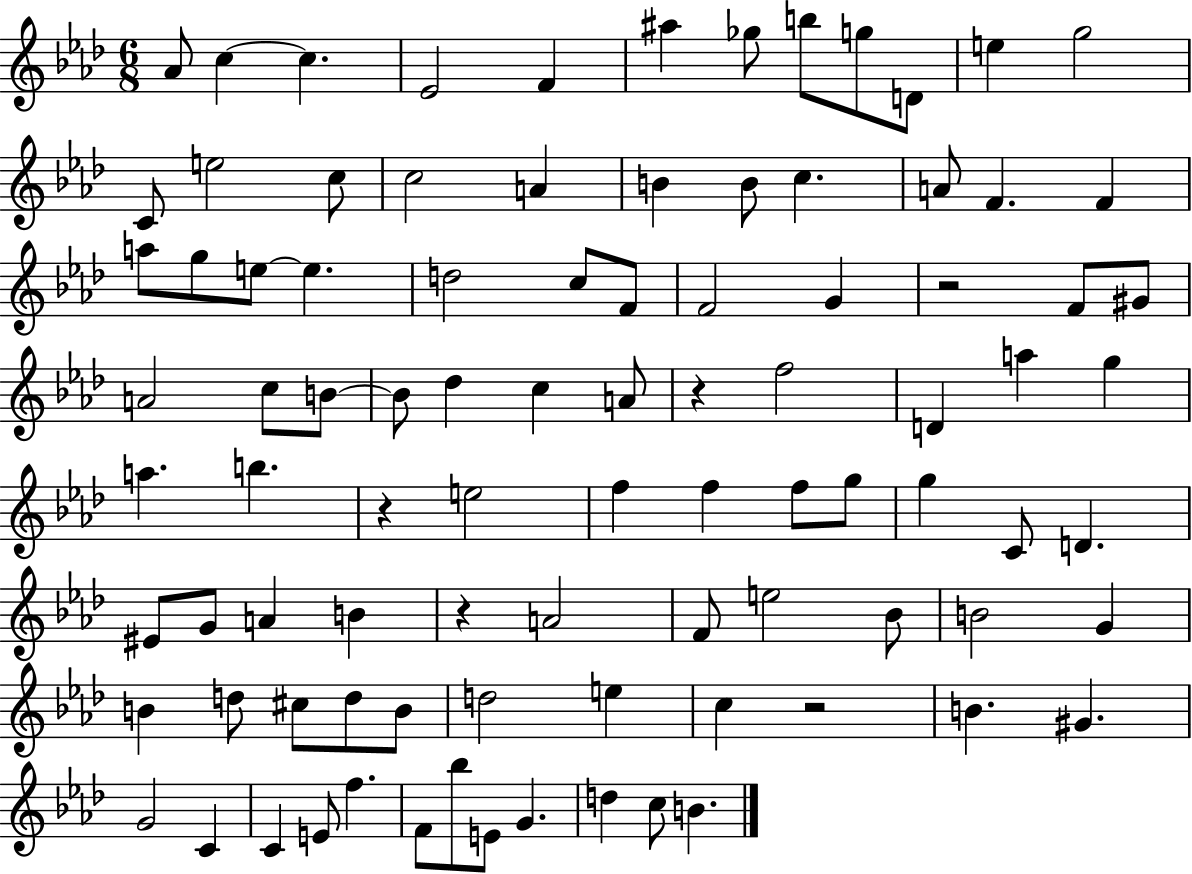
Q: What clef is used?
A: treble